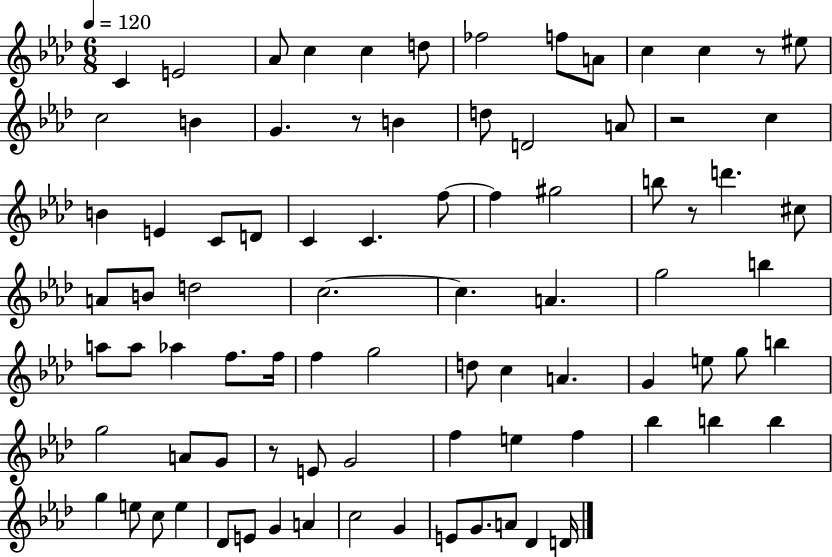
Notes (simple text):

C4/q E4/h Ab4/e C5/q C5/q D5/e Fb5/h F5/e A4/e C5/q C5/q R/e E#5/e C5/h B4/q G4/q. R/e B4/q D5/e D4/h A4/e R/h C5/q B4/q E4/q C4/e D4/e C4/q C4/q. F5/e F5/q G#5/h B5/e R/e D6/q. C#5/e A4/e B4/e D5/h C5/h. C5/q. A4/q. G5/h B5/q A5/e A5/e Ab5/q F5/e. F5/s F5/q G5/h D5/e C5/q A4/q. G4/q E5/e G5/e B5/q G5/h A4/e G4/e R/e E4/e G4/h F5/q E5/q F5/q Bb5/q B5/q B5/q G5/q E5/e C5/e E5/q Db4/e E4/e G4/q A4/q C5/h G4/q E4/e G4/e. A4/e Db4/q D4/s